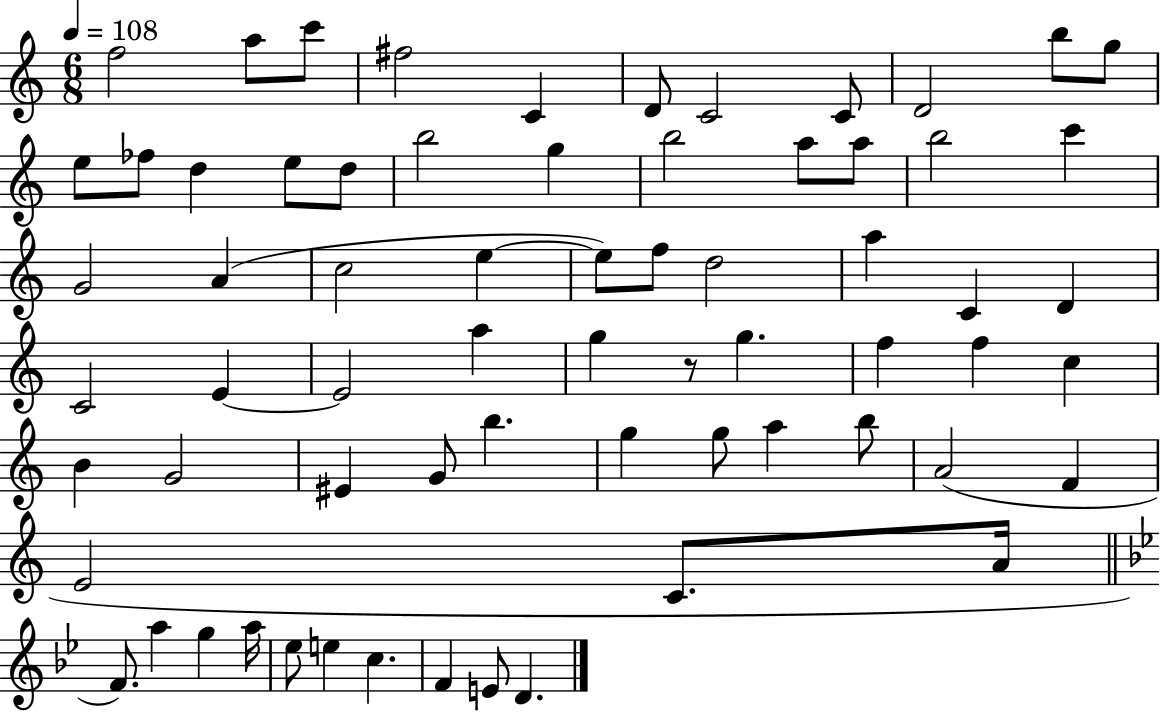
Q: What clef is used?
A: treble